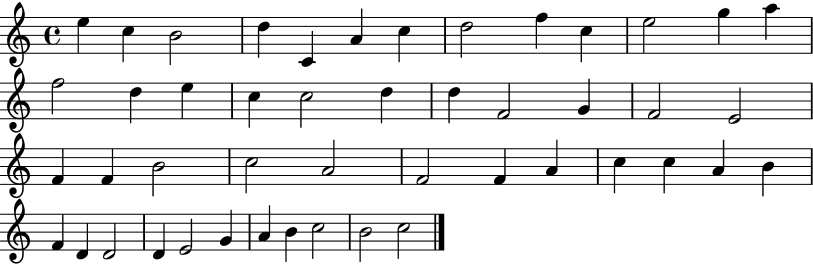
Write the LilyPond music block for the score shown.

{
  \clef treble
  \time 4/4
  \defaultTimeSignature
  \key c \major
  e''4 c''4 b'2 | d''4 c'4 a'4 c''4 | d''2 f''4 c''4 | e''2 g''4 a''4 | \break f''2 d''4 e''4 | c''4 c''2 d''4 | d''4 f'2 g'4 | f'2 e'2 | \break f'4 f'4 b'2 | c''2 a'2 | f'2 f'4 a'4 | c''4 c''4 a'4 b'4 | \break f'4 d'4 d'2 | d'4 e'2 g'4 | a'4 b'4 c''2 | b'2 c''2 | \break \bar "|."
}